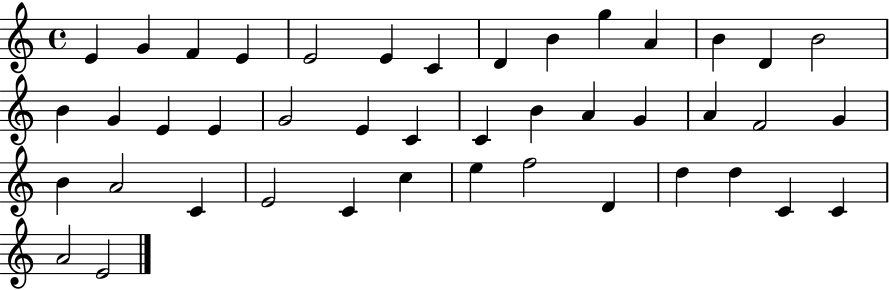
E4/q G4/q F4/q E4/q E4/h E4/q C4/q D4/q B4/q G5/q A4/q B4/q D4/q B4/h B4/q G4/q E4/q E4/q G4/h E4/q C4/q C4/q B4/q A4/q G4/q A4/q F4/h G4/q B4/q A4/h C4/q E4/h C4/q C5/q E5/q F5/h D4/q D5/q D5/q C4/q C4/q A4/h E4/h